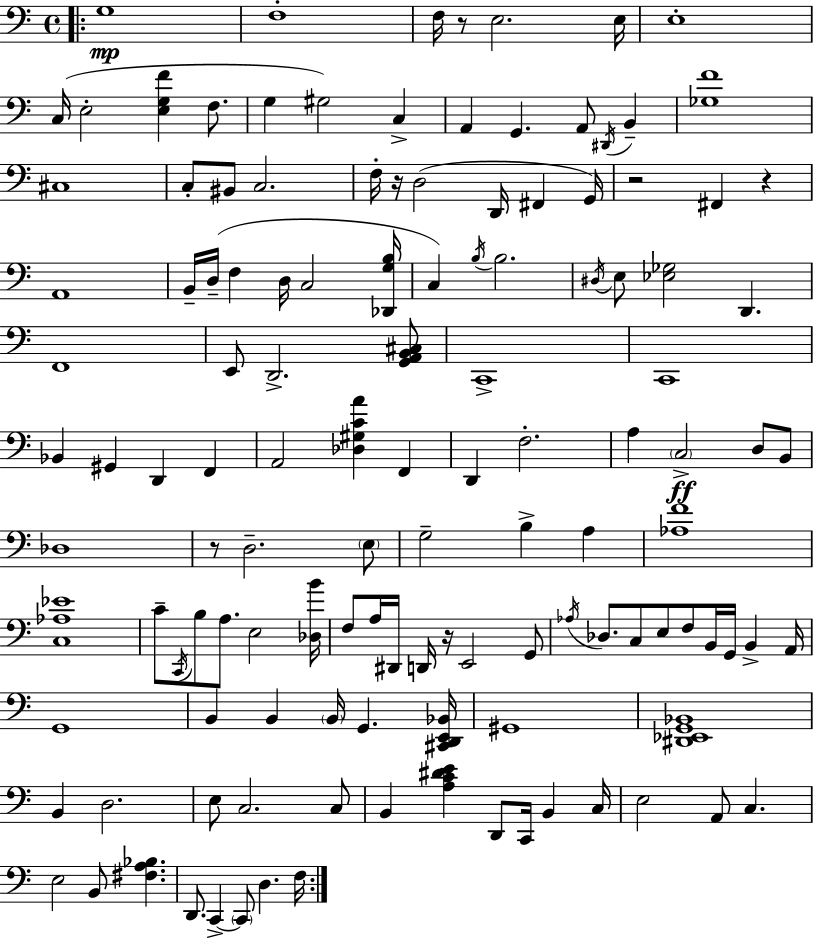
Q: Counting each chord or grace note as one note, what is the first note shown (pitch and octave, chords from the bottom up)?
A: G3